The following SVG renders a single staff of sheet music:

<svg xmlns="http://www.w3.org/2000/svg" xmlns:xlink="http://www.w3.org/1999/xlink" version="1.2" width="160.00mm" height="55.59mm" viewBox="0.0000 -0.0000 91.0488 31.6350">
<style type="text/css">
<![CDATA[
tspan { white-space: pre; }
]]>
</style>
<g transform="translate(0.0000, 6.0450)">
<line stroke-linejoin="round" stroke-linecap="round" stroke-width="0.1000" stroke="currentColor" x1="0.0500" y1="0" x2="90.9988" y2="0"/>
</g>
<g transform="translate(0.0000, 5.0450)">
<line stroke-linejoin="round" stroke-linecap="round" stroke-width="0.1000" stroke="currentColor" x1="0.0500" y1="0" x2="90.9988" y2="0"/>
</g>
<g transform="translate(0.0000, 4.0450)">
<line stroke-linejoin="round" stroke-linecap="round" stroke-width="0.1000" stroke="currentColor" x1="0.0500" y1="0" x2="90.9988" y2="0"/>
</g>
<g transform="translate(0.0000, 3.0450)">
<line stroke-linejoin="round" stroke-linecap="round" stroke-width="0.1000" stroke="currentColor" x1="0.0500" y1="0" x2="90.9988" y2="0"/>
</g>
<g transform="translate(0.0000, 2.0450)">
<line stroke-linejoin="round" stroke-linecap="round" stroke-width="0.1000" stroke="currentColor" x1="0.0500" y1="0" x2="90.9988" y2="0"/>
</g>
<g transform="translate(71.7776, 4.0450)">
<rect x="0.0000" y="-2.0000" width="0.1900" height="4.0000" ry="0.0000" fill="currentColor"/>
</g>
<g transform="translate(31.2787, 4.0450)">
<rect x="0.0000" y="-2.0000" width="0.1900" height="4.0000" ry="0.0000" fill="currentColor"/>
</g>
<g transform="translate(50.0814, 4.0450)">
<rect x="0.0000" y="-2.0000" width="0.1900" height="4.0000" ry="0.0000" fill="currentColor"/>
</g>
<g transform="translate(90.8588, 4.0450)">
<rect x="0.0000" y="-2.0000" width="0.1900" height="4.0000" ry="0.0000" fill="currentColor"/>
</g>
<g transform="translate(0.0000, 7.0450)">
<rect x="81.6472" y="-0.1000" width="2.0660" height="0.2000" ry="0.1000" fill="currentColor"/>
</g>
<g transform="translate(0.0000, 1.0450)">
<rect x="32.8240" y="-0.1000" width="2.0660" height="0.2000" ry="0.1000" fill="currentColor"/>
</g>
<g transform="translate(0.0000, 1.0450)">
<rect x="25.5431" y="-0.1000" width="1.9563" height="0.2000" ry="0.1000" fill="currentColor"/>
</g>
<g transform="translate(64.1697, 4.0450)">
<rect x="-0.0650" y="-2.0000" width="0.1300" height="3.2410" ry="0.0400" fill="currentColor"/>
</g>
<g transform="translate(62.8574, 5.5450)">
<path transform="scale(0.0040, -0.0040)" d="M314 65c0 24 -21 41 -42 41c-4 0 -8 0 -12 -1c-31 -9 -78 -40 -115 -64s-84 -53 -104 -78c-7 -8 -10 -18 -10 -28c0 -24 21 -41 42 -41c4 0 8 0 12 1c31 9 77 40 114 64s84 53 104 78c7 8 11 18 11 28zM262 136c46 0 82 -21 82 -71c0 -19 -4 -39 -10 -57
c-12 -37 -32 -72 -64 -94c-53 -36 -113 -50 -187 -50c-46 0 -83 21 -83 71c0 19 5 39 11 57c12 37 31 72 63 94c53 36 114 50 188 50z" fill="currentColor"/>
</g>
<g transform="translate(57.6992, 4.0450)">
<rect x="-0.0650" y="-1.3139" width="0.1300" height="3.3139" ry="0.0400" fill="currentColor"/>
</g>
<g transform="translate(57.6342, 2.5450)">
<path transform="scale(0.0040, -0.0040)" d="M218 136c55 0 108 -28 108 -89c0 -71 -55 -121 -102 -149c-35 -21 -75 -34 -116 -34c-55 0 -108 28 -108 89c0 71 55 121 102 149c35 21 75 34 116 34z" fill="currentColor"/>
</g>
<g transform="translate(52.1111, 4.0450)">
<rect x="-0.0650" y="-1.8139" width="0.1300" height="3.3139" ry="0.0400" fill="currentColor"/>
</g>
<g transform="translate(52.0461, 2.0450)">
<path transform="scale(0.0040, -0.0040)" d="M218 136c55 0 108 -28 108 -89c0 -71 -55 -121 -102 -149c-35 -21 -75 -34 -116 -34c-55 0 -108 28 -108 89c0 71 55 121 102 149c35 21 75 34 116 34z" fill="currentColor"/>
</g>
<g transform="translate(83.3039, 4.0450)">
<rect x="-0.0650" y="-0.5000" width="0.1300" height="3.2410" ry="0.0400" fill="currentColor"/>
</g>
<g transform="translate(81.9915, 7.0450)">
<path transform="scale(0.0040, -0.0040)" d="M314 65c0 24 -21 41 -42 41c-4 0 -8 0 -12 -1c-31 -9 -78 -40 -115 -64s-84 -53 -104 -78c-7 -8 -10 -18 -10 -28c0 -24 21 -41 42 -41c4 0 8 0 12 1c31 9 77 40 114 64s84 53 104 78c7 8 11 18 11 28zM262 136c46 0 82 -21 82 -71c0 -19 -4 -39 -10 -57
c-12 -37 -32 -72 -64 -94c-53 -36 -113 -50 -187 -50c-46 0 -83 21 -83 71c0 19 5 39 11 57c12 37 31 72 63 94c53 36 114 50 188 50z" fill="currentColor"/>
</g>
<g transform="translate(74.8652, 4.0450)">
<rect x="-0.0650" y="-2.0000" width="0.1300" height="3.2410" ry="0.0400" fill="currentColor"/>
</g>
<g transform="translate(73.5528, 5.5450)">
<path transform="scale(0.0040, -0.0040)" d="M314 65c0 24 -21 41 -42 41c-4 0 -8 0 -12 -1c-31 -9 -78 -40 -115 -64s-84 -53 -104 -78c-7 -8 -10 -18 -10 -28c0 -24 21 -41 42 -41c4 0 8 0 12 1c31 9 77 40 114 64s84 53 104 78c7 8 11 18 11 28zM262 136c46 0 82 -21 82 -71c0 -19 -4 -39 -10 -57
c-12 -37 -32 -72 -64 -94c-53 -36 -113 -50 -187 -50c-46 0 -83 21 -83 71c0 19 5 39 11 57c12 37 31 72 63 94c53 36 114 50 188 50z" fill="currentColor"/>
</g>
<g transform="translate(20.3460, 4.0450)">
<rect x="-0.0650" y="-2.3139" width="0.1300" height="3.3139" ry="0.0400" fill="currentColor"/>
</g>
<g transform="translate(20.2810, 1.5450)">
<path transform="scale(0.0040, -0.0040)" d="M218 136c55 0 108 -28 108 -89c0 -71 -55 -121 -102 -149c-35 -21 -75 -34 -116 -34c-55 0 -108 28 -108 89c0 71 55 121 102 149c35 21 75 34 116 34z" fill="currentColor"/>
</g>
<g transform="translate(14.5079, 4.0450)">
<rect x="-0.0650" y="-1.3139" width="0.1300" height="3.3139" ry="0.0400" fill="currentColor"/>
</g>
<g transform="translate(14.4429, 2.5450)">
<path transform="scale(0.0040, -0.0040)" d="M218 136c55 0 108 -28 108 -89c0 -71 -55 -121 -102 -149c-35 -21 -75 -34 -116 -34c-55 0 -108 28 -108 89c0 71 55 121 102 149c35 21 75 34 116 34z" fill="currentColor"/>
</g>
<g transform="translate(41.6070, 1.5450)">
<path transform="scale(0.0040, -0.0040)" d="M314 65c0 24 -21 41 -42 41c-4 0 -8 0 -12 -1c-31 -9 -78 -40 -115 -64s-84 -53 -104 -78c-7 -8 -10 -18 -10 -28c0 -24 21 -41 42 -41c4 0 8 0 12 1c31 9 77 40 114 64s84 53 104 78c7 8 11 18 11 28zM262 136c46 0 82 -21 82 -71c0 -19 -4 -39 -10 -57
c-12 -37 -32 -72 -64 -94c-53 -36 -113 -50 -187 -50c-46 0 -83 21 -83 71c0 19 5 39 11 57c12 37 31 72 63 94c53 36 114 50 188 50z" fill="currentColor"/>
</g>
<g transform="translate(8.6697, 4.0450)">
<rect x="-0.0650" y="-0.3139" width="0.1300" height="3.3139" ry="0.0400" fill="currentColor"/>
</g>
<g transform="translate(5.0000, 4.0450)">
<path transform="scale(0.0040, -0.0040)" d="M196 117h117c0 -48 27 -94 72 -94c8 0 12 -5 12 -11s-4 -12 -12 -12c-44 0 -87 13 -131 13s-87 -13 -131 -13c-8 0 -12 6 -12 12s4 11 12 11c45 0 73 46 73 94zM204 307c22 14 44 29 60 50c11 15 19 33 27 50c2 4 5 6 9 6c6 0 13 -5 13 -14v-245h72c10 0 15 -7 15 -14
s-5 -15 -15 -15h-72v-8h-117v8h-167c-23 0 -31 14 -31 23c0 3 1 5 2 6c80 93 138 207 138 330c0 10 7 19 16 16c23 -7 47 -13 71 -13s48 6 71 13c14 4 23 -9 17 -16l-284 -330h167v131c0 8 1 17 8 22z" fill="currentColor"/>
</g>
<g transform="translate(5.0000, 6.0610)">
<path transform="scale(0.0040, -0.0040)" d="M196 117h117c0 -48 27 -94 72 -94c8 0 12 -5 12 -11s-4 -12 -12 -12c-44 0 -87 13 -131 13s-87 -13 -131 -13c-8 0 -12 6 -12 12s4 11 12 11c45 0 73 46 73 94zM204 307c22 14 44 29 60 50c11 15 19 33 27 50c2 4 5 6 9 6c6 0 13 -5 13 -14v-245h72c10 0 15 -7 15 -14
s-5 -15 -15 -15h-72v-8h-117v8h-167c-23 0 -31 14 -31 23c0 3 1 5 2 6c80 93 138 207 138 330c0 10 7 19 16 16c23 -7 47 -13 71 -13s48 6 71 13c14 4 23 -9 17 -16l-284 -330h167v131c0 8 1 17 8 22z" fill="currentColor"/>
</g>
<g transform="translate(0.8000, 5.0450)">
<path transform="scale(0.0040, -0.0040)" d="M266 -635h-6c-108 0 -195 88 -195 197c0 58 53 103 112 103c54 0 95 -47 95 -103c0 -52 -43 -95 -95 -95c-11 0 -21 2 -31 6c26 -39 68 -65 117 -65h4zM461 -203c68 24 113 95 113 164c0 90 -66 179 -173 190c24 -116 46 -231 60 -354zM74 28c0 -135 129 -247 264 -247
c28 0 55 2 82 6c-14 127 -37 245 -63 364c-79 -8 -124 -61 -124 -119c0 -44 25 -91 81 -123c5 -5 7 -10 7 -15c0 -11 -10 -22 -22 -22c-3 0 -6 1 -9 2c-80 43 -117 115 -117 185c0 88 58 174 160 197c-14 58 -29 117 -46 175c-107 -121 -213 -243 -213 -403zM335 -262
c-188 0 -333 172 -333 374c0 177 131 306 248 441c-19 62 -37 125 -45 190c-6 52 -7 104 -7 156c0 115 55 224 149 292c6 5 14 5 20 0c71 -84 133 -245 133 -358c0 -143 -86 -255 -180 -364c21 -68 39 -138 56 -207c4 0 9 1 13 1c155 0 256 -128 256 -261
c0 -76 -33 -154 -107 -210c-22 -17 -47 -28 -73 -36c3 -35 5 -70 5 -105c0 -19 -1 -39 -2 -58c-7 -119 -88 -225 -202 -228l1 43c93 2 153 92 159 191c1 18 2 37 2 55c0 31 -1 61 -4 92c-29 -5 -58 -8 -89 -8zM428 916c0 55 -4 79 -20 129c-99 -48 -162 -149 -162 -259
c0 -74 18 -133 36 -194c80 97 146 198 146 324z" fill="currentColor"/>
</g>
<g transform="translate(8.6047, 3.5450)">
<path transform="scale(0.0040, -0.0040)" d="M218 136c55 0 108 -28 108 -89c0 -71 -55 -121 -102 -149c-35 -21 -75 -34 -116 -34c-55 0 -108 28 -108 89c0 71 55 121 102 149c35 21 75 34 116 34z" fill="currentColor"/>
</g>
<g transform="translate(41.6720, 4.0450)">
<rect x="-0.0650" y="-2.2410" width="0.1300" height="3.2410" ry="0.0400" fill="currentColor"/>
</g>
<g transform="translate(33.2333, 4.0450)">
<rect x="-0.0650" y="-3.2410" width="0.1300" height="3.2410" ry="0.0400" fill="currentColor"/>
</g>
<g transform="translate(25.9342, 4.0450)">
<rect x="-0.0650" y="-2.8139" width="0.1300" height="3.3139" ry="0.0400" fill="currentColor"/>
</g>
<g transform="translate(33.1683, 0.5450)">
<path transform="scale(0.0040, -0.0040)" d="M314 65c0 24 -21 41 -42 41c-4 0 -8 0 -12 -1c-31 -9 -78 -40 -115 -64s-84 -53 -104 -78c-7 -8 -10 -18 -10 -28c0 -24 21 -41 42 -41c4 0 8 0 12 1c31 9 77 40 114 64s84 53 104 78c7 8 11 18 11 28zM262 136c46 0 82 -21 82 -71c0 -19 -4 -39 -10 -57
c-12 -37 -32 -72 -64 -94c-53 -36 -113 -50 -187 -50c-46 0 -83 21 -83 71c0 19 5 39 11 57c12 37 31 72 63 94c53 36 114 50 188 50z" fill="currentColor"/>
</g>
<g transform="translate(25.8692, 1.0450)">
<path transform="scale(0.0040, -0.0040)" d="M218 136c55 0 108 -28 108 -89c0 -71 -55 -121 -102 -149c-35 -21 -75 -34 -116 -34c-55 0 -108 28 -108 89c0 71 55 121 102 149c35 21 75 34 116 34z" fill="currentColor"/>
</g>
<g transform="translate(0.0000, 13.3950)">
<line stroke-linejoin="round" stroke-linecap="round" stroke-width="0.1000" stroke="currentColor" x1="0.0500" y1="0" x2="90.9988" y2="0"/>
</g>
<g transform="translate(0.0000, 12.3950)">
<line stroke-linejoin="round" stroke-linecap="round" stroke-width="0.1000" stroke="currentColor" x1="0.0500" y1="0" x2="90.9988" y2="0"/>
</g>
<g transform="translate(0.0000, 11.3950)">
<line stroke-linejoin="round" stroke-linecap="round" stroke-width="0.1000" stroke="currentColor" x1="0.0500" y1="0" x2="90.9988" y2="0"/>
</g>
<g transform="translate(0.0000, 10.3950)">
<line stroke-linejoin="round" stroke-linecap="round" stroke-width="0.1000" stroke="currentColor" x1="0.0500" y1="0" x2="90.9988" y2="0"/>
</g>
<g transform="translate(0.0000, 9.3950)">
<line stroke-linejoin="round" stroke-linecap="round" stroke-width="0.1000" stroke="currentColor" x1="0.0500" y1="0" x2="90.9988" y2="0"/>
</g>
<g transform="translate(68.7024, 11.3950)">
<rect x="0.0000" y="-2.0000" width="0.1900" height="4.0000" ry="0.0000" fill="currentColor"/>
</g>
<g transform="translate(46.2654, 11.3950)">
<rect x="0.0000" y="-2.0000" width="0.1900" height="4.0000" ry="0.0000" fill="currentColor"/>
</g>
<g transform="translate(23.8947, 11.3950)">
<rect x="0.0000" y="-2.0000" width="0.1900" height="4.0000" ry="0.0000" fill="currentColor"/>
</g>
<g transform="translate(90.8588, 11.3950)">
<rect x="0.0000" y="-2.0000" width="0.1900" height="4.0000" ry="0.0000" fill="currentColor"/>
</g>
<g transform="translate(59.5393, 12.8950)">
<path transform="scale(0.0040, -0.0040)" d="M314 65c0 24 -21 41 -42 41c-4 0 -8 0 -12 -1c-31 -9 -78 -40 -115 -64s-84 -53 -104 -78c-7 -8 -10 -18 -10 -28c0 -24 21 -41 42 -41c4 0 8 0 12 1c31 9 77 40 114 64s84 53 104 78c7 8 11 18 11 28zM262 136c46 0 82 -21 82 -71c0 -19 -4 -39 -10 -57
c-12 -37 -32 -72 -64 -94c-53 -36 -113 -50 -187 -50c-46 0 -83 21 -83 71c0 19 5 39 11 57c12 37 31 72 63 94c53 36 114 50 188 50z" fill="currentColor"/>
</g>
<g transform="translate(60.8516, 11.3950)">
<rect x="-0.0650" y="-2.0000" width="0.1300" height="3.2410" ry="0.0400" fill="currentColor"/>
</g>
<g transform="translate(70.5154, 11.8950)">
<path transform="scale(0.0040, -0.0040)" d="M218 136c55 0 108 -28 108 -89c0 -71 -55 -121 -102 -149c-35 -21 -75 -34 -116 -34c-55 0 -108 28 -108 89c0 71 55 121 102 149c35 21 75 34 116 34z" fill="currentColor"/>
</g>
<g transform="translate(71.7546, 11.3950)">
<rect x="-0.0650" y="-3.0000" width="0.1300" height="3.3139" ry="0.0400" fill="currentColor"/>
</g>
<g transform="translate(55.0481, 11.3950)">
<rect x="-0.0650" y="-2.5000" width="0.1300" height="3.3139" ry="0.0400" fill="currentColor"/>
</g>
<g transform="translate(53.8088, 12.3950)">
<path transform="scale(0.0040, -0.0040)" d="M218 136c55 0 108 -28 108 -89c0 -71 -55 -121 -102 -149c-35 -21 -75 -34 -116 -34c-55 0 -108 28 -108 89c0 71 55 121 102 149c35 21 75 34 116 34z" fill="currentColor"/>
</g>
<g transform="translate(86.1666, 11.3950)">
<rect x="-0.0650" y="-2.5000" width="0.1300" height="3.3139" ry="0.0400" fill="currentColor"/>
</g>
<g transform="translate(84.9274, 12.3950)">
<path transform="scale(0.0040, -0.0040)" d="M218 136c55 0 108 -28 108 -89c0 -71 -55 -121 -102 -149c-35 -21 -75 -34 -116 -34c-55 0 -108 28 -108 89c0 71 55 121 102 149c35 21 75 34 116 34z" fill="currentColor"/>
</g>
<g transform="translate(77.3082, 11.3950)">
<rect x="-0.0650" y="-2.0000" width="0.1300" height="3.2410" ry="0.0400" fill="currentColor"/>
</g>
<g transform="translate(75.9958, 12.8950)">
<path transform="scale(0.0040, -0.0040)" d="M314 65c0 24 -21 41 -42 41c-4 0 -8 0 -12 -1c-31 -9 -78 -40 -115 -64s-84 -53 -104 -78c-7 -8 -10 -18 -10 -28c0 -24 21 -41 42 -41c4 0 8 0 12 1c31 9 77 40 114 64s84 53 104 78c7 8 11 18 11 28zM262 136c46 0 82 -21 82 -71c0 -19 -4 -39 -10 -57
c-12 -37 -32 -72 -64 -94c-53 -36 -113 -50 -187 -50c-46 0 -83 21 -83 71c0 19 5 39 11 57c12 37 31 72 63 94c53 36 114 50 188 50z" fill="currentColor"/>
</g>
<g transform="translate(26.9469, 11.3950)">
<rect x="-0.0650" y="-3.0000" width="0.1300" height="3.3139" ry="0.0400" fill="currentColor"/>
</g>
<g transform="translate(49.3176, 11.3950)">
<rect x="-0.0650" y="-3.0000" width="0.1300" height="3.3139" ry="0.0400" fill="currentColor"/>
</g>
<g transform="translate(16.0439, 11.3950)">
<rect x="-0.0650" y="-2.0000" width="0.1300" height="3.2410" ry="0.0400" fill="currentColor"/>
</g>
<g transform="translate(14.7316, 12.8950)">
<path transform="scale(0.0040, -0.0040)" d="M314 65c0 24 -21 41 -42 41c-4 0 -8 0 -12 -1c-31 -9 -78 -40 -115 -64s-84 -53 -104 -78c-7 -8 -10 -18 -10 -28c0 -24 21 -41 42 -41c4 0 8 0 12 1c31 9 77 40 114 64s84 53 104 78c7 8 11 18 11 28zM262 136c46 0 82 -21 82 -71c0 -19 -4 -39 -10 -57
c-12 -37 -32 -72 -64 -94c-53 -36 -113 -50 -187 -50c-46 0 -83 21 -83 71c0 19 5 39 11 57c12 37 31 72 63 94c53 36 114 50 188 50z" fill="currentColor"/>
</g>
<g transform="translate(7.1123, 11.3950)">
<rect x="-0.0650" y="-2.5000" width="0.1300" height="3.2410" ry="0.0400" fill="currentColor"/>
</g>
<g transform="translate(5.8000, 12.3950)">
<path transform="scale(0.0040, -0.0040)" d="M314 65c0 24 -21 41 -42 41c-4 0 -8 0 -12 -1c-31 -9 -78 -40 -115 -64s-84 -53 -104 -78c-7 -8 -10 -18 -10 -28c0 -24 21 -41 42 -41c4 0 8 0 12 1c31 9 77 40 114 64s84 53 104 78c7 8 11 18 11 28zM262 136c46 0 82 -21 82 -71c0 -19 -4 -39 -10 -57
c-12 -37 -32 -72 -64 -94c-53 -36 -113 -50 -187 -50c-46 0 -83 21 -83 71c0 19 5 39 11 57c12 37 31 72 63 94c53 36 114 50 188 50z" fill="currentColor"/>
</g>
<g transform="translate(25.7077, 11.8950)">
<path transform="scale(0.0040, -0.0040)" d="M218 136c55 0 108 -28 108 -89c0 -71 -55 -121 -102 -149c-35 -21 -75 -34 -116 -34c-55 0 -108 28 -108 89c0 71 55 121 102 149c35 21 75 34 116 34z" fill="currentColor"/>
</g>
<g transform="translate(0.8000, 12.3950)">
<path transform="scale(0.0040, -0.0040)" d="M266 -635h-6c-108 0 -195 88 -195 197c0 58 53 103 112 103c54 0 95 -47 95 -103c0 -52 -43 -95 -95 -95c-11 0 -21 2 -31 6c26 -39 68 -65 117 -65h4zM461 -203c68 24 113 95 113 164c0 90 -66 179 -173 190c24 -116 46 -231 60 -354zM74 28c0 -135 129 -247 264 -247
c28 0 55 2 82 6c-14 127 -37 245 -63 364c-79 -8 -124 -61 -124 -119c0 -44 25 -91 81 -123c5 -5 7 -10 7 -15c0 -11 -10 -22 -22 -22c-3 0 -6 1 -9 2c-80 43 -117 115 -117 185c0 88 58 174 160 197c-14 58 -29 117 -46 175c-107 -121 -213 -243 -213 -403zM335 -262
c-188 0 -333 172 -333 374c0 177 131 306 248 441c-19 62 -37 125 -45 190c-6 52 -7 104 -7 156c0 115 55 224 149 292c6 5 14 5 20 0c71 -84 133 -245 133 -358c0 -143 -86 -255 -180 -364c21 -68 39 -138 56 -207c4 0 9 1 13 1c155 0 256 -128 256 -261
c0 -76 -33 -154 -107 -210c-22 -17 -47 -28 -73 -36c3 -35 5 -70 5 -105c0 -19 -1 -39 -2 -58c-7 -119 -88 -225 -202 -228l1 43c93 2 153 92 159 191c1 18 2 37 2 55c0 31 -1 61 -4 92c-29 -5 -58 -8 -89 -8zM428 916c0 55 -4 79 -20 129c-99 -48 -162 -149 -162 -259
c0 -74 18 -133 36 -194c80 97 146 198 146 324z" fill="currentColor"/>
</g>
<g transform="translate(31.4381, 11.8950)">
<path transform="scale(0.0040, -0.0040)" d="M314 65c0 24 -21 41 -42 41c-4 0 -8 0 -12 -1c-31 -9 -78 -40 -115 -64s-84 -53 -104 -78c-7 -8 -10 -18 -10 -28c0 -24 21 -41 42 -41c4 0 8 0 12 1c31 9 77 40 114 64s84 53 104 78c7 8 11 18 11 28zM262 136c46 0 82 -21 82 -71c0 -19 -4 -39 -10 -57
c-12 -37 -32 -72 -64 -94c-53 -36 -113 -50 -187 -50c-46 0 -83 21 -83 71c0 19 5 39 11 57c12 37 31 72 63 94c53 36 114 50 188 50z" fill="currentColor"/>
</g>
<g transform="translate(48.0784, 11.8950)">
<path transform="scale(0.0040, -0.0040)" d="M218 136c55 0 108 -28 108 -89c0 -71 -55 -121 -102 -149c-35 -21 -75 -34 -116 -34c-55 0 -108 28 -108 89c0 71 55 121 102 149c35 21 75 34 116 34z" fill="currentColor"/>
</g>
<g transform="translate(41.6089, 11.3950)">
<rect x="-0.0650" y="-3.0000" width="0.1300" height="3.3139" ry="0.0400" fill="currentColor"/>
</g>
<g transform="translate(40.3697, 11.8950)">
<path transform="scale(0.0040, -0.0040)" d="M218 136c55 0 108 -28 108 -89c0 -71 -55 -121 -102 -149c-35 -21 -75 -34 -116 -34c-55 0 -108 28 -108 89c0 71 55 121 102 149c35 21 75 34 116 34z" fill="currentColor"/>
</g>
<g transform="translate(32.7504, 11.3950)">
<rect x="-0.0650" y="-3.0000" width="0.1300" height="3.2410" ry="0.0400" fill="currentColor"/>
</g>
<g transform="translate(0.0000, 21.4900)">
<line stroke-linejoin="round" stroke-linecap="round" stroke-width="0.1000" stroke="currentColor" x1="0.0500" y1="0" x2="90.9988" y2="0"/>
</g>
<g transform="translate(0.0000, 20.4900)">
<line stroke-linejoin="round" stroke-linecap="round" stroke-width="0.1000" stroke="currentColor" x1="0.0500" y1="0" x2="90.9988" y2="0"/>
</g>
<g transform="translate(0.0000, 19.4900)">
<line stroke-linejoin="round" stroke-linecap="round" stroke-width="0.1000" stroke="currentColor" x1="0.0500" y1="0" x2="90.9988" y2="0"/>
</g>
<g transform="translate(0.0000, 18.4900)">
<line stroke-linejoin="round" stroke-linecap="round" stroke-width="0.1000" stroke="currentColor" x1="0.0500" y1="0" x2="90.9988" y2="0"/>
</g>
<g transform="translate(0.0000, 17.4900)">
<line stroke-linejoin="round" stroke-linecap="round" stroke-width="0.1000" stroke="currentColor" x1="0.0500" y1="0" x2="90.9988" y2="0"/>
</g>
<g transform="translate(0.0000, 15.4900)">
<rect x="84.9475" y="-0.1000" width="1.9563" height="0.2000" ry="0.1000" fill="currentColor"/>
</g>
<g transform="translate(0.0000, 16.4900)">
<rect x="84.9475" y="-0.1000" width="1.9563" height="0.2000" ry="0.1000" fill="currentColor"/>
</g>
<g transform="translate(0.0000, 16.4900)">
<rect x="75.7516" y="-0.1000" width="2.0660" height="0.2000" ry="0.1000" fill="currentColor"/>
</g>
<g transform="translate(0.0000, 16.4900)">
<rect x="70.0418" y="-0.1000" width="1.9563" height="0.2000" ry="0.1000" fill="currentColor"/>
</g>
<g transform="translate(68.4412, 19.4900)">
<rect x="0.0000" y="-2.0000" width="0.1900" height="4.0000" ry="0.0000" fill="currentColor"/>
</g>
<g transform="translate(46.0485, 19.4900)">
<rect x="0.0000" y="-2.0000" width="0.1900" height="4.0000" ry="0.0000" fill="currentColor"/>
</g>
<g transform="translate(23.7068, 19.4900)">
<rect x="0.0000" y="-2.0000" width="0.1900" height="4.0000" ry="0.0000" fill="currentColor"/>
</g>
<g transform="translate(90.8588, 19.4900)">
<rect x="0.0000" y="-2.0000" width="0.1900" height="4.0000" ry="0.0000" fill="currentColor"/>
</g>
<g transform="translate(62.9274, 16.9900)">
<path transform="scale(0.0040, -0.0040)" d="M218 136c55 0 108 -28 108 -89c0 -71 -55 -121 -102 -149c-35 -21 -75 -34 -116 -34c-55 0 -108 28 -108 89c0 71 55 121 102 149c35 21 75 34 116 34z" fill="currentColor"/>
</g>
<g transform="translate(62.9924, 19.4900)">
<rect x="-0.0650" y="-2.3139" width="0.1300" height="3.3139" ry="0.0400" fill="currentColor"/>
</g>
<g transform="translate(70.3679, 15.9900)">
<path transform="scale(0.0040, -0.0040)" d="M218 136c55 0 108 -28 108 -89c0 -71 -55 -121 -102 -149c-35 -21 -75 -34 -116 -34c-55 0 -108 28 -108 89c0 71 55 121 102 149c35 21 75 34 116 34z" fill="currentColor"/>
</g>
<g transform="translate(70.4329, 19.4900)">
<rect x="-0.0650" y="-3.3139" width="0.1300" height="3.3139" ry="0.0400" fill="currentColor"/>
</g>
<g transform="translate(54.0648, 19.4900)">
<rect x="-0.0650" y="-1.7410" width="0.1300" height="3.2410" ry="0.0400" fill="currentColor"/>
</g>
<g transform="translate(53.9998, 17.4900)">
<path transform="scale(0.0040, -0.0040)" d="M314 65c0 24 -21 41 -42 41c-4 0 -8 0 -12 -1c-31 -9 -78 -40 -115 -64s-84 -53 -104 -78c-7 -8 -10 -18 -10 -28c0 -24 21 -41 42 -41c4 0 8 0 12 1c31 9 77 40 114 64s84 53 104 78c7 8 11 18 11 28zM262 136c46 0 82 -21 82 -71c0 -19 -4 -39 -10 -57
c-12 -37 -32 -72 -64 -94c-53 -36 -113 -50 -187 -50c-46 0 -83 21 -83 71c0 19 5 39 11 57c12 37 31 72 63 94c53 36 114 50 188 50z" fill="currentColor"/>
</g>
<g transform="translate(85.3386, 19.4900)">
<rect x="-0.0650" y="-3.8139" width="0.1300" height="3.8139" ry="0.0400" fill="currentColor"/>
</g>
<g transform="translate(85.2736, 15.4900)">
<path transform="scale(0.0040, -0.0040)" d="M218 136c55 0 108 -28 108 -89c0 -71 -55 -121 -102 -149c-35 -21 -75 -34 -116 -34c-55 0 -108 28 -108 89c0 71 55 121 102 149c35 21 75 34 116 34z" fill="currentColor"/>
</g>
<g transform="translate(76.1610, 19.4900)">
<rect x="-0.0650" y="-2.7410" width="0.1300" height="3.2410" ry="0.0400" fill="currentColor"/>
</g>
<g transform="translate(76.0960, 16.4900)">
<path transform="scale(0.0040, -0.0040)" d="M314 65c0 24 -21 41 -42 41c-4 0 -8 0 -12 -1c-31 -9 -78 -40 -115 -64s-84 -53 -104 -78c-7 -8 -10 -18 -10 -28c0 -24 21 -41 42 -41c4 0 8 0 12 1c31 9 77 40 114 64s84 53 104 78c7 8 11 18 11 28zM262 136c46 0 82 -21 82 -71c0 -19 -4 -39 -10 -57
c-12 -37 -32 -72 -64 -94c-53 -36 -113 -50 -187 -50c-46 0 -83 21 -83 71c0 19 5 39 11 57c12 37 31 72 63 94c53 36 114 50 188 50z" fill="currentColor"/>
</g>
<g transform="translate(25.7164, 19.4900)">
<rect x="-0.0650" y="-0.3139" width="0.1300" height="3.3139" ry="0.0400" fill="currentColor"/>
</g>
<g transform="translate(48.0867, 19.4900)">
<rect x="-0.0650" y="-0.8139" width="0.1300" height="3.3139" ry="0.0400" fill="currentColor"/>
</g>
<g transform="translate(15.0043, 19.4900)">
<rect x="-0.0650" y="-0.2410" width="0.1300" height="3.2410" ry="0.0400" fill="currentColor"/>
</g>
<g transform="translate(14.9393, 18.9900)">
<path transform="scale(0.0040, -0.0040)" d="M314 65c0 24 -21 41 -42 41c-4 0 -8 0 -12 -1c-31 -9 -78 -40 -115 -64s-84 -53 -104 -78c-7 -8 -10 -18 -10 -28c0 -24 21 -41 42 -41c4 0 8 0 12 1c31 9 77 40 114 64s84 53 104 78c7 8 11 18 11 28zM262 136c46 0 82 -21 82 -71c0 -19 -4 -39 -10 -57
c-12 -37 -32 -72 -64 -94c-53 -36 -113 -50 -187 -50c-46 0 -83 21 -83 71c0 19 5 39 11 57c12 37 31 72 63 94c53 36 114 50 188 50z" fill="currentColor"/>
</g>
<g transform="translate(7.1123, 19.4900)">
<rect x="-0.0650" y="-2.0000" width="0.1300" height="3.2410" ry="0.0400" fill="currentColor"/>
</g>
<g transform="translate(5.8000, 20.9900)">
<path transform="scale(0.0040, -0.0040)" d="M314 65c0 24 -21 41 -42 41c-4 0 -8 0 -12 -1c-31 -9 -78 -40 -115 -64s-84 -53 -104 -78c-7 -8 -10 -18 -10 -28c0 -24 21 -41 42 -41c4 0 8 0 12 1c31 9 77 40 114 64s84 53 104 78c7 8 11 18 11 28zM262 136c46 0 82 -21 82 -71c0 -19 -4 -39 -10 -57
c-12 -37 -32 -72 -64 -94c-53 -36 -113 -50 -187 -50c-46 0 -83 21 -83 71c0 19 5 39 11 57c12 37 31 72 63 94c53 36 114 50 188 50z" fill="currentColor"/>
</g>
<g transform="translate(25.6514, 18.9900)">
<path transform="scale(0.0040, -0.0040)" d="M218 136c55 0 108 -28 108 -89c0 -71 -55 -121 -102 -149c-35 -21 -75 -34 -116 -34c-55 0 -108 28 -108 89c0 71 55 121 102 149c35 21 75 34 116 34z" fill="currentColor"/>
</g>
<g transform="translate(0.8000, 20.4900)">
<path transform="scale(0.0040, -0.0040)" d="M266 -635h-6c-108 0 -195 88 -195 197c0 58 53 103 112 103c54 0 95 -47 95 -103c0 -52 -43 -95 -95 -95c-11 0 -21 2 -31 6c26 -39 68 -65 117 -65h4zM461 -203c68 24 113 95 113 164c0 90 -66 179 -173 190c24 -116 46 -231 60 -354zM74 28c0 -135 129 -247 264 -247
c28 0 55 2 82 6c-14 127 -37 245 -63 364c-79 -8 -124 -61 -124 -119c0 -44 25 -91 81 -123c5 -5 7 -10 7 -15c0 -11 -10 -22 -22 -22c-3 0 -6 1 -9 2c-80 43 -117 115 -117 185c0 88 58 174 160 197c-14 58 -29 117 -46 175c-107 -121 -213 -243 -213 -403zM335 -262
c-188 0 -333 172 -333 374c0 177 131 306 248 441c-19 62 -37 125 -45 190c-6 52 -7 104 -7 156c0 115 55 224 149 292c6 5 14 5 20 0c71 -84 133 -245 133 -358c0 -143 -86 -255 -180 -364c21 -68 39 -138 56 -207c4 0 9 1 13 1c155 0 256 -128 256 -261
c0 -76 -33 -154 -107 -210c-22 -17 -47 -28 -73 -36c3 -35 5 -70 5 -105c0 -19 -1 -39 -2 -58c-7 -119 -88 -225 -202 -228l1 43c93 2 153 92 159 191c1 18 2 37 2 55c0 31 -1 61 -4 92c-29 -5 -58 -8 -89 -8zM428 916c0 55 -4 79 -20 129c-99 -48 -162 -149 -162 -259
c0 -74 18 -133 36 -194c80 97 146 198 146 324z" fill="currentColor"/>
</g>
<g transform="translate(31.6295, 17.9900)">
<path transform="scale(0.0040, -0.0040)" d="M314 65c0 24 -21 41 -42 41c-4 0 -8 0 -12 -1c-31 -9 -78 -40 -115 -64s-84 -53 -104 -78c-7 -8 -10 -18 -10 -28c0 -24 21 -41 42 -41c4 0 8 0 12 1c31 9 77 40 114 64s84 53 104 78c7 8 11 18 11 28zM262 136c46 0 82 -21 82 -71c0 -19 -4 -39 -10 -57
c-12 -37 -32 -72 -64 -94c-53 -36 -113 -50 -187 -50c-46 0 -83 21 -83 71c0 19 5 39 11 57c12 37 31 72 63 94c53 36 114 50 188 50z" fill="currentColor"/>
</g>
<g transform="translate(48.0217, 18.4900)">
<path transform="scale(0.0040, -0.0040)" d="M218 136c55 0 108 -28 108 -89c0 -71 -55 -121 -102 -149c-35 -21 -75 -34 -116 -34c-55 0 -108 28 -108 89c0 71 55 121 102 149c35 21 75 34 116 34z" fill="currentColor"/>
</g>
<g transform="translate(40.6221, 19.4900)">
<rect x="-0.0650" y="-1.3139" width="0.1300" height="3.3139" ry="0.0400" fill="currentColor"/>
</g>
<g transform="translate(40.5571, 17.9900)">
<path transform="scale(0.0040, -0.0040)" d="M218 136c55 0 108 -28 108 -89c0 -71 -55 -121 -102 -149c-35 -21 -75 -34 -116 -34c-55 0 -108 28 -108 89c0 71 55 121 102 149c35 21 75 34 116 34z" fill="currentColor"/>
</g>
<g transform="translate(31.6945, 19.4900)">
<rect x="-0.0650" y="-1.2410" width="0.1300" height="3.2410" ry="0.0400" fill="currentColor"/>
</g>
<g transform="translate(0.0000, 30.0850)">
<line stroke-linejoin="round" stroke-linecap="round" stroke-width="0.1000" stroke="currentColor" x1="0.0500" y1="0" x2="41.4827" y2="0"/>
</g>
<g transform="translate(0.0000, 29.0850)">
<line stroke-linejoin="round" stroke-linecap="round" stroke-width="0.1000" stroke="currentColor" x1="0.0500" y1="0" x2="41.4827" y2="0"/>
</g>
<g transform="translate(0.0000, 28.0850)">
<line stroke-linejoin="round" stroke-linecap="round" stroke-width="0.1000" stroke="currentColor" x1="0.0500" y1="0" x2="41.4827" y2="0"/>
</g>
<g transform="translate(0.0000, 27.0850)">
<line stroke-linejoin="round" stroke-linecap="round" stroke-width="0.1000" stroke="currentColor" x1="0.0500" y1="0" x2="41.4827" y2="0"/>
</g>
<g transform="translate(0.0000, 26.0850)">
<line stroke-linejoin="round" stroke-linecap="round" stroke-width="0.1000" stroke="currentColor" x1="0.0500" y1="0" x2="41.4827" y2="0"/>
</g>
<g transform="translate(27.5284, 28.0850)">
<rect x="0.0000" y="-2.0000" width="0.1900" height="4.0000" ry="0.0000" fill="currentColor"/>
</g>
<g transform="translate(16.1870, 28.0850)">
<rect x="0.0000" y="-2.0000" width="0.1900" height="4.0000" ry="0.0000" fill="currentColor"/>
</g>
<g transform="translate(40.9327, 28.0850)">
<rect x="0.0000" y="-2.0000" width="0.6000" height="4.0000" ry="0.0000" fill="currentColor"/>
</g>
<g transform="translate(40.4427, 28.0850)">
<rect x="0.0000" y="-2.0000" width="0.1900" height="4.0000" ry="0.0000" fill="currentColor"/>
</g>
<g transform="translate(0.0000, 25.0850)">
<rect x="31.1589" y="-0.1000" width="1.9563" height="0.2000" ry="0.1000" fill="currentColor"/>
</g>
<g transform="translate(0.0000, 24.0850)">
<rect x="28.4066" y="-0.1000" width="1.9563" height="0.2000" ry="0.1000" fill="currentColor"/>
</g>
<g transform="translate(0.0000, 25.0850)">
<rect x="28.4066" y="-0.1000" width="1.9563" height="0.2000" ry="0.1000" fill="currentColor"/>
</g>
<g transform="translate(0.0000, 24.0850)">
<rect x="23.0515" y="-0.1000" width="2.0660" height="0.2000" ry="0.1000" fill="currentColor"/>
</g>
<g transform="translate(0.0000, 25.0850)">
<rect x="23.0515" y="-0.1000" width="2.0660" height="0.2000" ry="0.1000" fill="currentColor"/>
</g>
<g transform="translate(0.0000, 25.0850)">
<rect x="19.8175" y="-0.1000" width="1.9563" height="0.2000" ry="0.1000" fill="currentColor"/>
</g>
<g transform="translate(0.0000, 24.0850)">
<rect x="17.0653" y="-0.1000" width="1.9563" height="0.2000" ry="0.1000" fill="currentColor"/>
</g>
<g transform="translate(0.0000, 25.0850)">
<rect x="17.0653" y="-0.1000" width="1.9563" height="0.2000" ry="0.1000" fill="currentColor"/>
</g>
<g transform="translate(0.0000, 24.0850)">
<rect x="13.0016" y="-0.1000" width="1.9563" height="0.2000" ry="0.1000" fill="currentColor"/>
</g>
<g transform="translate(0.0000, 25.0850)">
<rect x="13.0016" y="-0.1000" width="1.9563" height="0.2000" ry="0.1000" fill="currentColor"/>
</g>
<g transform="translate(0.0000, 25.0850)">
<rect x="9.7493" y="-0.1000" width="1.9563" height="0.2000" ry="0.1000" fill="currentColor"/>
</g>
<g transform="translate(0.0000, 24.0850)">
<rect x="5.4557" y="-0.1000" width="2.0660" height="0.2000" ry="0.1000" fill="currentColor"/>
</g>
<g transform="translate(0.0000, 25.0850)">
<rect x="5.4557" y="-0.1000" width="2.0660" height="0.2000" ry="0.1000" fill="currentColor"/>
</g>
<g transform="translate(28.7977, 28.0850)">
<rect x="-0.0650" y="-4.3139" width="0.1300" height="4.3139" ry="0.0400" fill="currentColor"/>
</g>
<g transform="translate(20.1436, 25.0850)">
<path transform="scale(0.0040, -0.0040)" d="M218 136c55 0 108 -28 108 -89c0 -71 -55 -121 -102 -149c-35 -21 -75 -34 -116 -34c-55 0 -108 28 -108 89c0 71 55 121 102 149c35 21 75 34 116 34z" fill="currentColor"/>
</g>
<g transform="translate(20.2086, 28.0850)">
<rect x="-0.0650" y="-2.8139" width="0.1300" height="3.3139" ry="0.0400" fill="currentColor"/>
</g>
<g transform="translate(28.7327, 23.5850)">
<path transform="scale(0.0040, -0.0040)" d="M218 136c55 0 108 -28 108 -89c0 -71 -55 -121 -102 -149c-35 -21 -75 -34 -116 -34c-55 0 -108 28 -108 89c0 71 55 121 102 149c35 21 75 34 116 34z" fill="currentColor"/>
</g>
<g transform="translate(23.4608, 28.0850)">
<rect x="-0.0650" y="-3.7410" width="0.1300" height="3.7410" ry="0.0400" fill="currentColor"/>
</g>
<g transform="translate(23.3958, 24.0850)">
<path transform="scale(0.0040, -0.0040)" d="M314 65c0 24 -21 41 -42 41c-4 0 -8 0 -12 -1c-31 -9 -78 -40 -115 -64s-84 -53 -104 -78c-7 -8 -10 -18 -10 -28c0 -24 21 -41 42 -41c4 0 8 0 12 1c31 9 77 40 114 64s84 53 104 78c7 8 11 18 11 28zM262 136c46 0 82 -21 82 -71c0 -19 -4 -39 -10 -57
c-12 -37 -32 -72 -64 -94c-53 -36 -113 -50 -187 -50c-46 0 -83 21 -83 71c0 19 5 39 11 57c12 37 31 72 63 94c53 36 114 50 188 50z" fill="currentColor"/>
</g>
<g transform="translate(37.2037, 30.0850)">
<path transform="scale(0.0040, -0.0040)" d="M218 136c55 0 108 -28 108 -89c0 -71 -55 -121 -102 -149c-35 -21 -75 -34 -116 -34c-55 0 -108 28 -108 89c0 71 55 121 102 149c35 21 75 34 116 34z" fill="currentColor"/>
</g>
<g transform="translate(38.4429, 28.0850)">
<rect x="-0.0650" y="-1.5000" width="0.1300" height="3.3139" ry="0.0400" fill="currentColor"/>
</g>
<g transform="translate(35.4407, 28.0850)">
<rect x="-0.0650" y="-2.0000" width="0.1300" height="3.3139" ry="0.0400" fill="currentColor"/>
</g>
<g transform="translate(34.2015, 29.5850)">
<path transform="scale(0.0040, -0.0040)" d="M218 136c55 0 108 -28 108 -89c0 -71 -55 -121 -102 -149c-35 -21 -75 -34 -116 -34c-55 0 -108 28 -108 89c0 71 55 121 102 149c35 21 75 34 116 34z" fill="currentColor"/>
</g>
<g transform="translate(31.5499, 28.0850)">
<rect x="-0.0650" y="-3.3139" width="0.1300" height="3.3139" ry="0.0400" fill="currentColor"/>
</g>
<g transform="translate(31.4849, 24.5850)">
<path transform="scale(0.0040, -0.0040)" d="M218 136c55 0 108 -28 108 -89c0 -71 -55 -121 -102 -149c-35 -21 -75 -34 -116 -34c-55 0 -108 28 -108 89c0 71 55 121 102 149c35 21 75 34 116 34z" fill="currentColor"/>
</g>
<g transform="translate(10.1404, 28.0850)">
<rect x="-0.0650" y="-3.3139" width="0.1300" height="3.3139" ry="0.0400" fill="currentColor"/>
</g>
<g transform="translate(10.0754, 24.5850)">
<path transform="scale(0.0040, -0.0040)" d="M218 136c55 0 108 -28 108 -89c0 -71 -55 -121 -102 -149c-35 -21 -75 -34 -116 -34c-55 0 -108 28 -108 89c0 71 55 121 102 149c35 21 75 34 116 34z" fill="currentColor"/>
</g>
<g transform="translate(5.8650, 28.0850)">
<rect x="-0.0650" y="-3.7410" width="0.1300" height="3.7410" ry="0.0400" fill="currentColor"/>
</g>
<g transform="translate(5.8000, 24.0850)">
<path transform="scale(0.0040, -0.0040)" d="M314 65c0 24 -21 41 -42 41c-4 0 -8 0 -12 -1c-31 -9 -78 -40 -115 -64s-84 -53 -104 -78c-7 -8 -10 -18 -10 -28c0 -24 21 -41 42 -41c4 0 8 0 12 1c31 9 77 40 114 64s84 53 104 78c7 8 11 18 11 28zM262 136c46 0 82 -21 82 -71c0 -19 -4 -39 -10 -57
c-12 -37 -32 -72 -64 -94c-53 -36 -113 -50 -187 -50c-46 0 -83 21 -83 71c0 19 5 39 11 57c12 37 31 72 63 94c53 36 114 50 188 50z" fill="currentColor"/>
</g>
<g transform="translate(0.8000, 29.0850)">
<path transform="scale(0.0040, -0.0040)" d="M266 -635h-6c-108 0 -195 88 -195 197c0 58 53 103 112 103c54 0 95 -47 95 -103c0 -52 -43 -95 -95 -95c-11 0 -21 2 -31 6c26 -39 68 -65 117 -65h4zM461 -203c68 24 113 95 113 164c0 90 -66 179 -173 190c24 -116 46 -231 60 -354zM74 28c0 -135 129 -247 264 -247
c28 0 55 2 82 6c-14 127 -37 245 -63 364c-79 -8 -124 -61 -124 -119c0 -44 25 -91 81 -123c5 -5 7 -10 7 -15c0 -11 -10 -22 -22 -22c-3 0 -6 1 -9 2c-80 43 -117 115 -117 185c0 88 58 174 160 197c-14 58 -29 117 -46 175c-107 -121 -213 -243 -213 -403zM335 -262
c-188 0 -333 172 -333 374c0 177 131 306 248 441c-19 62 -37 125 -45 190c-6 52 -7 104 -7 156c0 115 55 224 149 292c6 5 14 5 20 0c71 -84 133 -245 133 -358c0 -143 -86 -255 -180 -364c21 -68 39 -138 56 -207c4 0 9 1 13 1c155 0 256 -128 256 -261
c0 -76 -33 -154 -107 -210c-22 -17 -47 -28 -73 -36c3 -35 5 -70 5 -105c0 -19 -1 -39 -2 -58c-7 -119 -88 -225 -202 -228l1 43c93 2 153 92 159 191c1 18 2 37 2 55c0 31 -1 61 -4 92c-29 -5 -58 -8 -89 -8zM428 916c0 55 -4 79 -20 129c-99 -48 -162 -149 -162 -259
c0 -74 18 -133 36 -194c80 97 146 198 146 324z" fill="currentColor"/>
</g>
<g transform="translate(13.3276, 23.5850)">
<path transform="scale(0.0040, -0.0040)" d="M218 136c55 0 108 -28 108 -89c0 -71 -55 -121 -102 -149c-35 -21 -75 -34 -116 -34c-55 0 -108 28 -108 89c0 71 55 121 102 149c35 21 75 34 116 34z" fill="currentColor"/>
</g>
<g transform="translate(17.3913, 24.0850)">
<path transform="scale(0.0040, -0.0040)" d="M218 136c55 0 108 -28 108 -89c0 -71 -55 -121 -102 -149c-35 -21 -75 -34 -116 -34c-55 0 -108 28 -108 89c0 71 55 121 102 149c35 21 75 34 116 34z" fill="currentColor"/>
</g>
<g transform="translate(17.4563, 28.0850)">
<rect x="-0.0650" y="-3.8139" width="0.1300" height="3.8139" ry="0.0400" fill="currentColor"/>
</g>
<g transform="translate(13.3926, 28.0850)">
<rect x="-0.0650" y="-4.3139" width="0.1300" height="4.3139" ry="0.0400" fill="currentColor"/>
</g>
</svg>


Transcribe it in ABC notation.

X:1
T:
M:4/4
L:1/8
K:C
c2 e2 g2 a2 | b4 g4 | f2 e2 F4 | F4 C4 |
G4 F4 | A2 A4 A2 | A2 G2 F4 | A2 F4 G2 |
F4 c4 | c2 e4 e2 | d2 f4 g2 | b2 a4 c'2 |
c'4 b2 d'2 | c'2 a2 c'4 | d'2 b2 F2 E2 |]